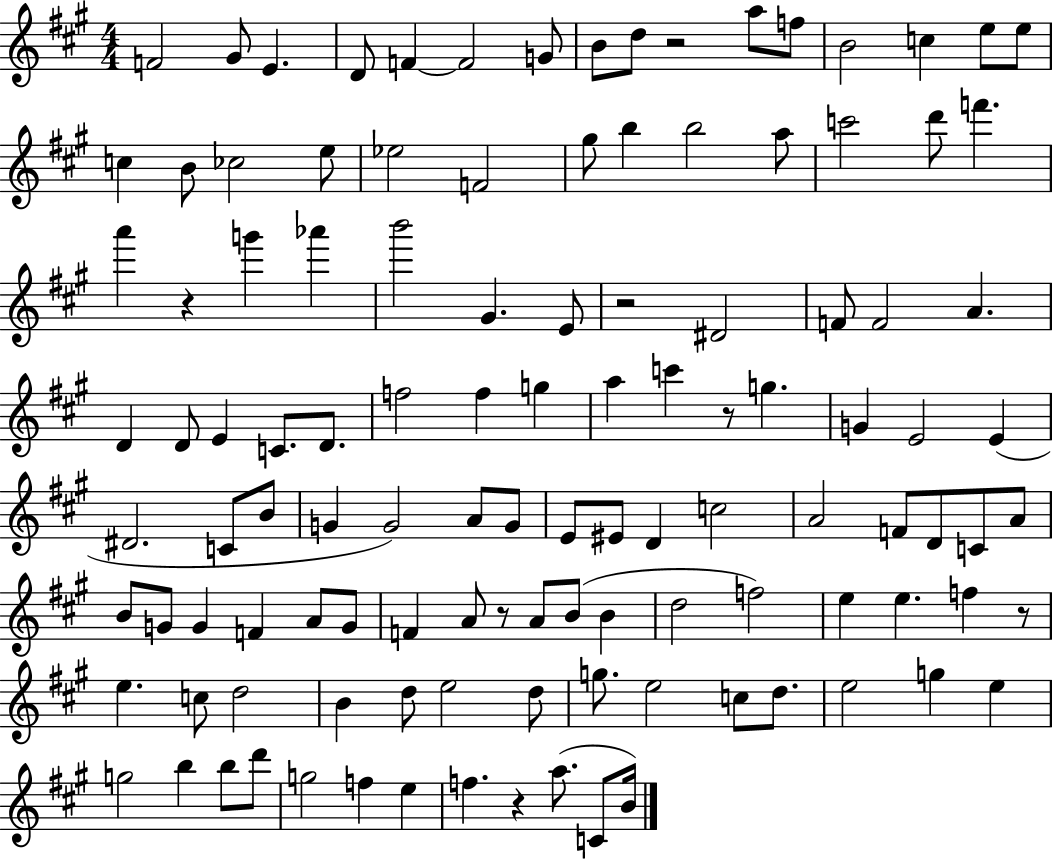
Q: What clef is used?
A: treble